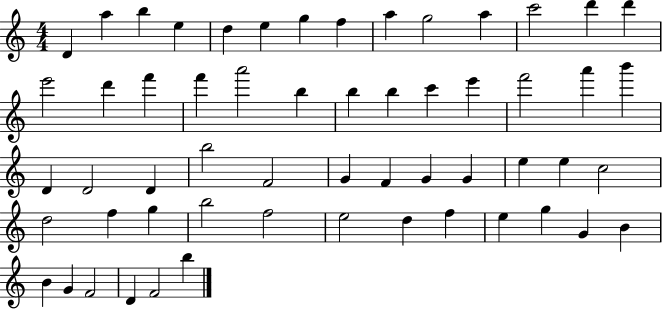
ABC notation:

X:1
T:
M:4/4
L:1/8
K:C
D2 a2 b2 e2 | d2 e2 g2 f2 | a2 g4 a2 | c'4 d'2 d'2 |
e'4 d'2 f'2 | f'2 a'4 b2 | b2 b2 c'2 e'2 | f'4 a'2 b'2 |
D2 D4 D2 | b4 F4 | G2 F2 G2 G2 | e2 e2 c4 |
d4 f2 g2 | b4 f4 | e4 d2 f2 | e2 g2 G2 B2 |
B2 G2 F4 | D2 F4 b2 |]